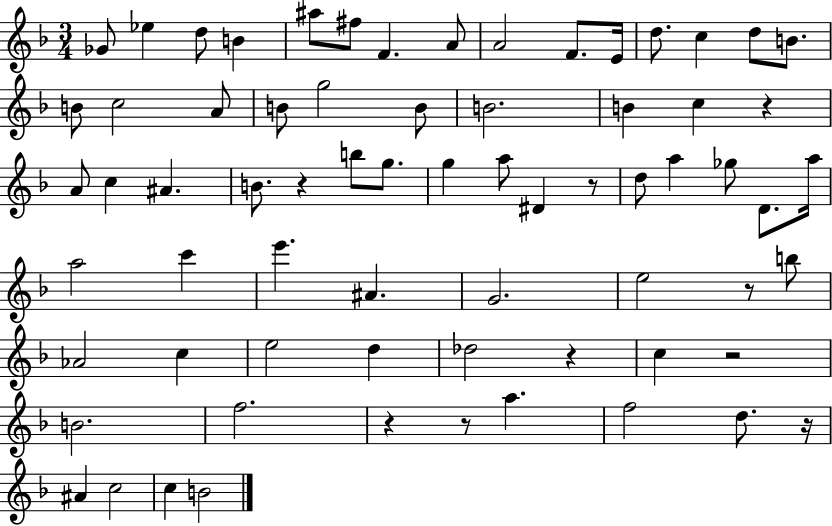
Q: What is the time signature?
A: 3/4